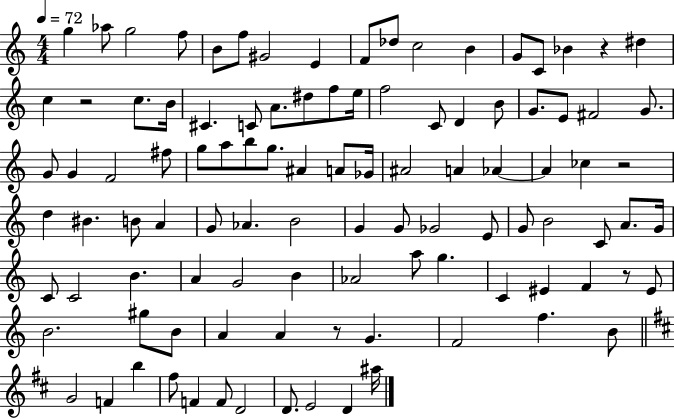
{
  \clef treble
  \numericTimeSignature
  \time 4/4
  \key c \major
  \tempo 4 = 72
  g''4 aes''8 g''2 f''8 | b'8 f''8 gis'2 e'4 | f'8 des''8 c''2 b'4 | g'8 c'8 bes'4 r4 dis''4 | \break c''4 r2 c''8. b'16 | cis'4. c'8 a'8. dis''8 f''8 e''16 | f''2 c'8 d'4 b'8 | g'8. e'8 fis'2 g'8. | \break g'8 g'4 f'2 fis''8 | g''8 a''8 b''8 g''8. ais'4 a'8 ges'16 | ais'2 a'4 aes'4~ | aes'4 ces''4 r2 | \break d''4 bis'4. b'8 a'4 | g'8 aes'4. b'2 | g'4 g'8 ges'2 e'8 | g'8 b'2 c'8 a'8. g'16 | \break c'8 c'2 b'4. | a'4 g'2 b'4 | aes'2 a''8 g''4. | c'4 eis'4 f'4 r8 eis'8 | \break b'2. gis''8 b'8 | a'4 a'4 r8 g'4. | f'2 f''4. b'8 | \bar "||" \break \key d \major g'2 f'4 b''4 | fis''8 f'4 f'8 d'2 | d'8. e'2 d'4 ais''16 | \bar "|."
}